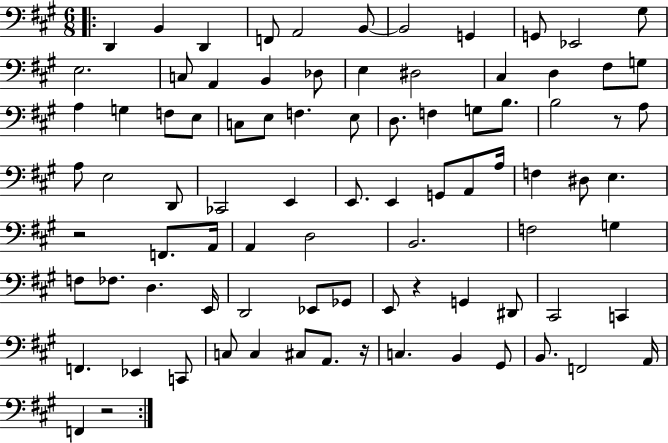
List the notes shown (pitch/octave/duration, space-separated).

D2/q B2/q D2/q F2/e A2/h B2/e B2/h G2/q G2/e Eb2/h G#3/e E3/h. C3/e A2/q B2/q Db3/e E3/q D#3/h C#3/q D3/q F#3/e G3/e A3/q G3/q F3/e E3/e C3/e E3/e F3/q. E3/e D3/e. F3/q G3/e B3/e. B3/h R/e A3/e A3/e E3/h D2/e Cb2/h E2/q E2/e. E2/q G2/e A2/e A3/s F3/q D#3/e E3/q. R/h F2/e. A2/s A2/q D3/h B2/h. F3/h G3/q F3/e Fb3/e. D3/q. E2/s D2/h Eb2/e Gb2/e E2/e R/q G2/q D#2/e C#2/h C2/q F2/q. Eb2/q C2/e C3/e C3/q C#3/e A2/e. R/s C3/q. B2/q G#2/e B2/e. F2/h A2/s F2/q R/h